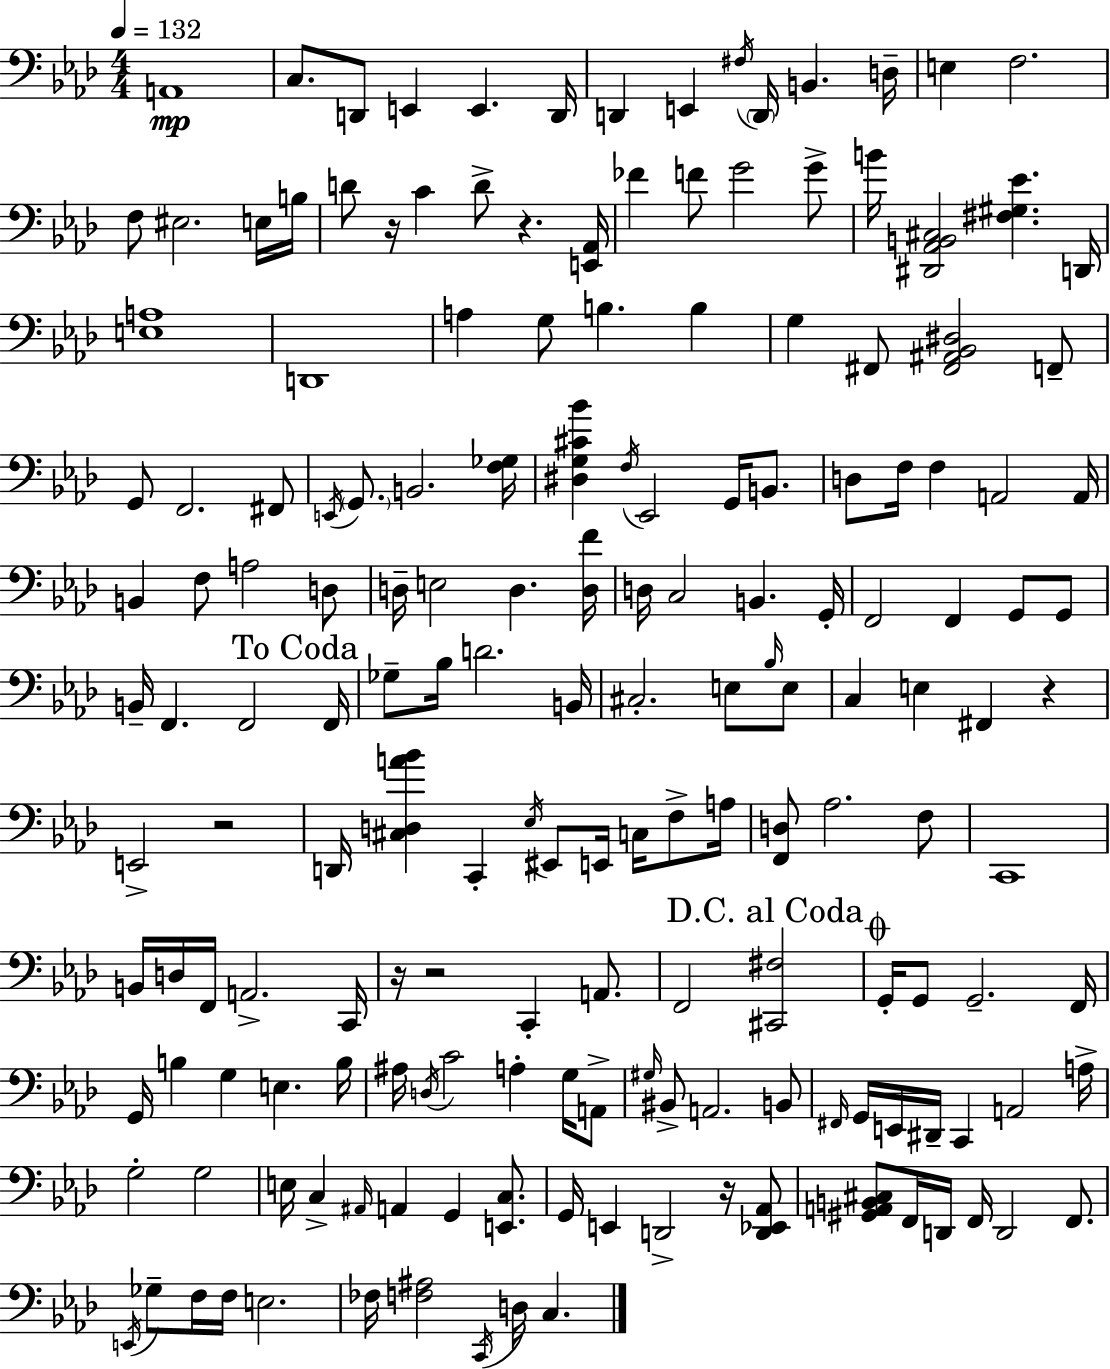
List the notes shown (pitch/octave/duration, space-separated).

A2/w C3/e. D2/e E2/q E2/q. D2/s D2/q E2/q {F#3/s} D2/s B2/q. D3/s E3/q F3/h. F3/e E#3/h. E3/s B3/s D4/e R/s C4/q D4/e R/q. [E2,Ab2]/s Fb4/q F4/e G4/h G4/e B4/s [D#2,Ab2,B2,C#3]/h [F#3,G#3,Eb4]/q. D2/s [E3,A3]/w D2/w A3/q G3/e B3/q. B3/q G3/q F#2/e [F#2,A#2,Bb2,D#3]/h F2/e G2/e F2/h. F#2/e {E2/s} G2/e. B2/h. [F3,Gb3]/s [D#3,G3,C#4,Bb4]/q {F3/s} Eb2/h G2/s B2/e. D3/e F3/s F3/q A2/h A2/s B2/q F3/e A3/h D3/e D3/s E3/h D3/q. [D3,F4]/s D3/s C3/h B2/q. G2/s F2/h F2/q G2/e G2/e B2/s F2/q. F2/h F2/s Gb3/e Bb3/s D4/h. B2/s C#3/h. E3/e {Bb3/s} E3/e C3/q E3/q F#2/q R/q E2/h R/h D2/s [C#3,D3,A4,Bb4]/q C2/q {Eb3/s} E#2/e E2/s C3/s F3/e A3/s [F2,D3]/e Ab3/h. F3/e C2/w B2/s D3/s F2/s A2/h. C2/s R/s R/h C2/q A2/e. F2/h [C#2,F#3]/h G2/s G2/e G2/h. F2/s G2/s B3/q G3/q E3/q. B3/s A#3/s {D3/s} C4/h A3/q G3/s A2/e {G#3/s} B#2/e A2/h. B2/e {F#2/s} G2/s E2/s D#2/s C2/q A2/h A3/s G3/h G3/h E3/s C3/q {A#2/s} A2/q G2/q [E2,C3]/e. G2/s E2/q D2/h R/s [D2,Eb2,Ab2]/e [G#2,A2,B2,C#3]/e F2/s D2/s F2/s D2/h F2/e. {E2/s} Gb3/e F3/s F3/s E3/h. Fb3/s [F3,A#3]/h {C2/s} D3/s C3/q.